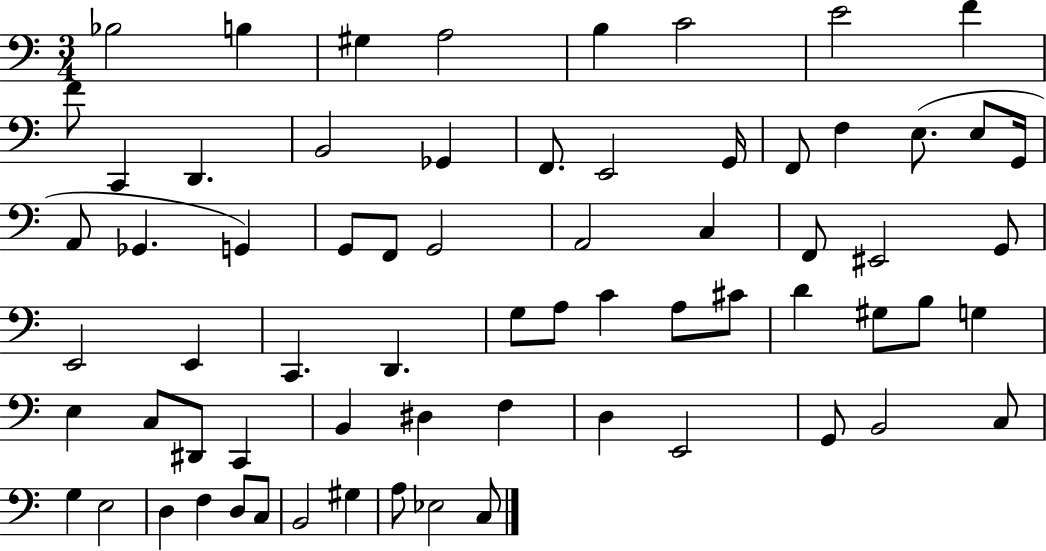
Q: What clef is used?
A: bass